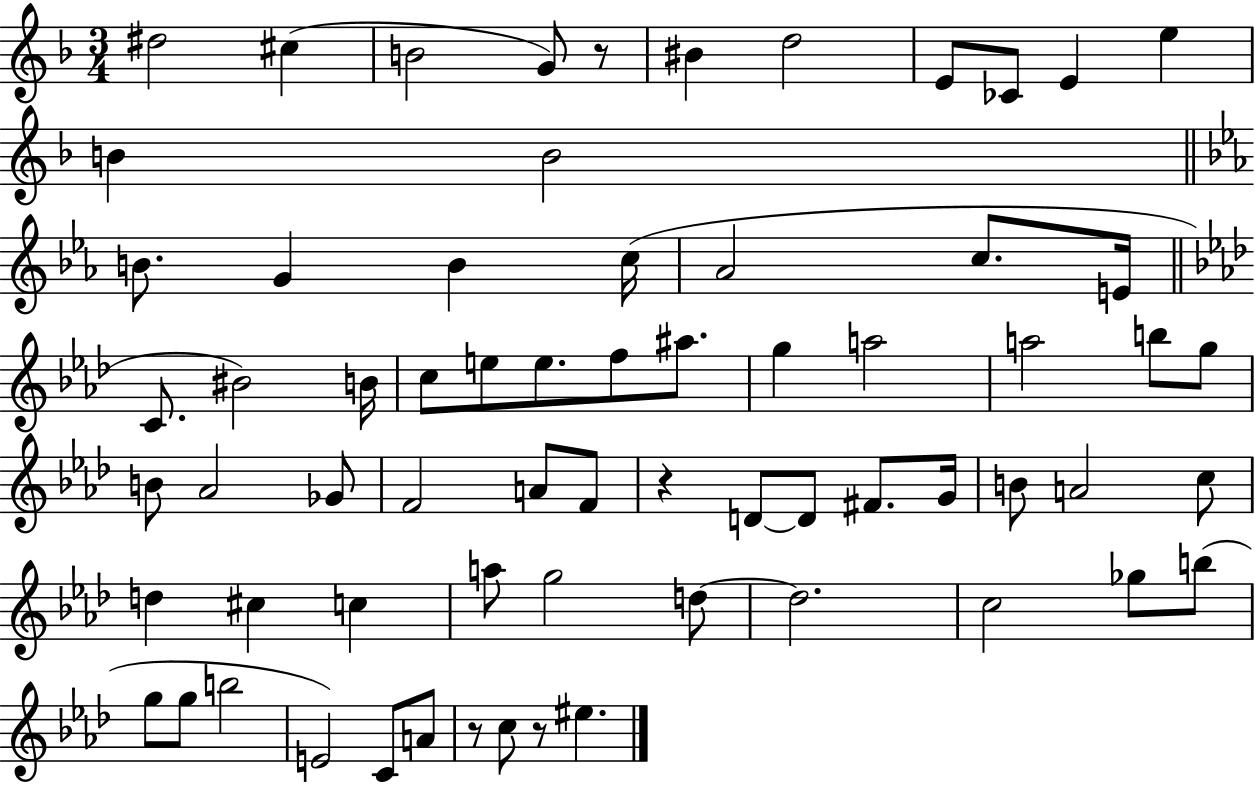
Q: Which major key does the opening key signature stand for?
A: F major